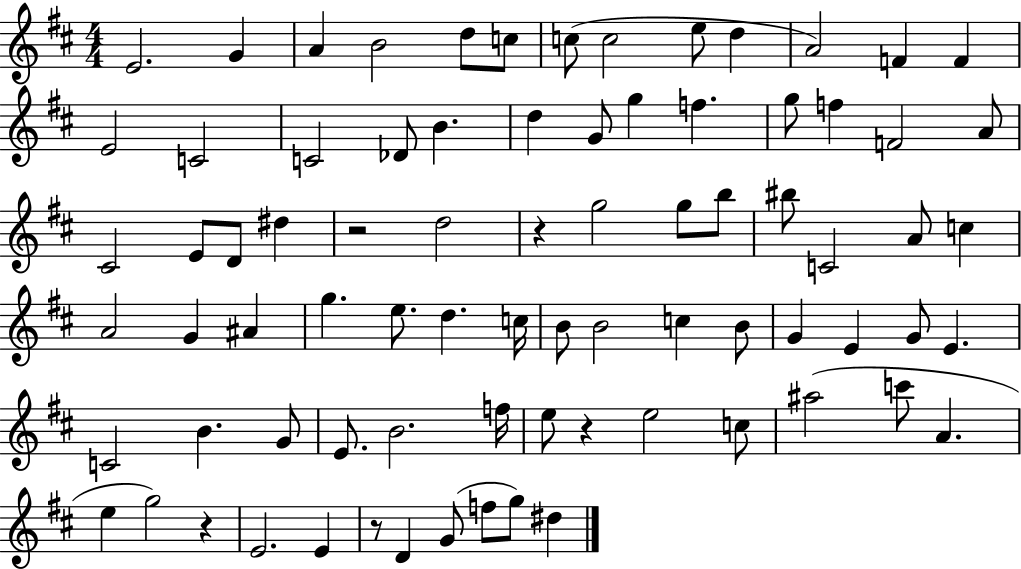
E4/h. G4/q A4/q B4/h D5/e C5/e C5/e C5/h E5/e D5/q A4/h F4/q F4/q E4/h C4/h C4/h Db4/e B4/q. D5/q G4/e G5/q F5/q. G5/e F5/q F4/h A4/e C#4/h E4/e D4/e D#5/q R/h D5/h R/q G5/h G5/e B5/e B#5/e C4/h A4/e C5/q A4/h G4/q A#4/q G5/q. E5/e. D5/q. C5/s B4/e B4/h C5/q B4/e G4/q E4/q G4/e E4/q. C4/h B4/q. G4/e E4/e. B4/h. F5/s E5/e R/q E5/h C5/e A#5/h C6/e A4/q. E5/q G5/h R/q E4/h. E4/q R/e D4/q G4/e F5/e G5/e D#5/q